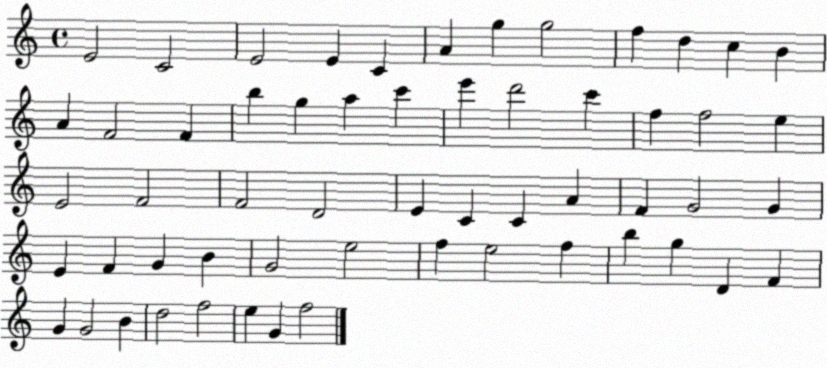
X:1
T:
M:C
L:1/8
K:C
E4 C4 | E4 E2 C2 | A2 g2 g4 | f2 d2 c2 B2 |
A2 F4 F2 | b2 g2 a2 c'2 | e'2 d'4 c'2 | f2 f4 e2 |
E4 F4 | F4 D4 | E2 C2 C2 A2 | F2 G4 G2 |
E2 F2 G2 B2 | G4 e4 | f2 e4 f2 | b2 g2 D2 F2 |
G2 G4 B2 | d4 f4 | e2 G2 f4 |]